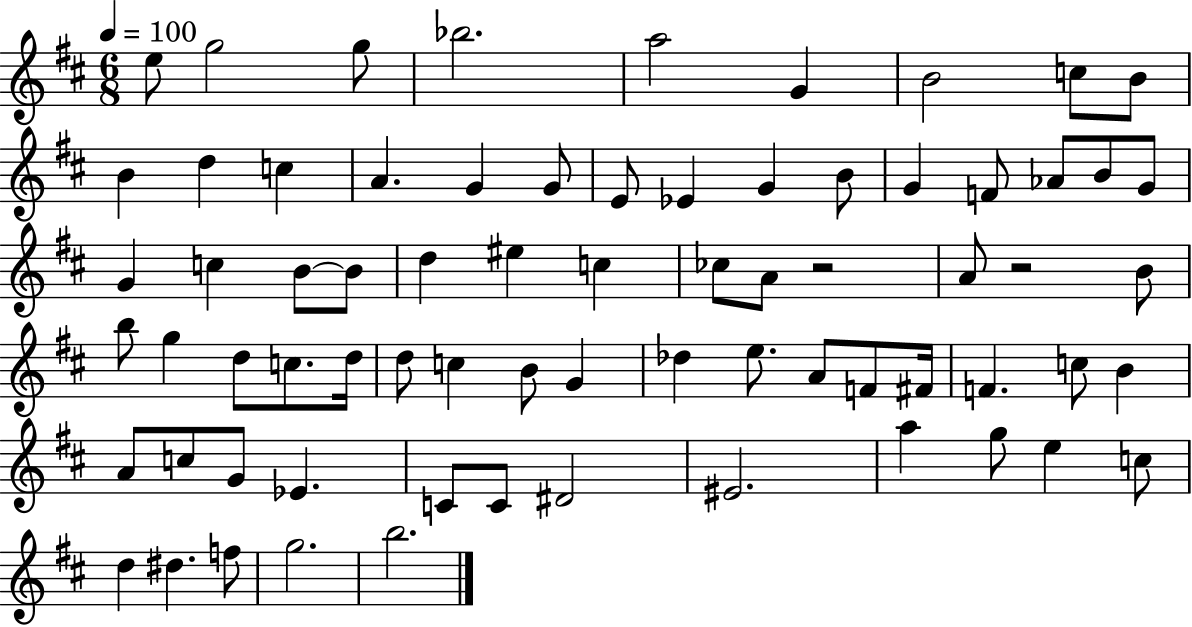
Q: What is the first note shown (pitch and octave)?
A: E5